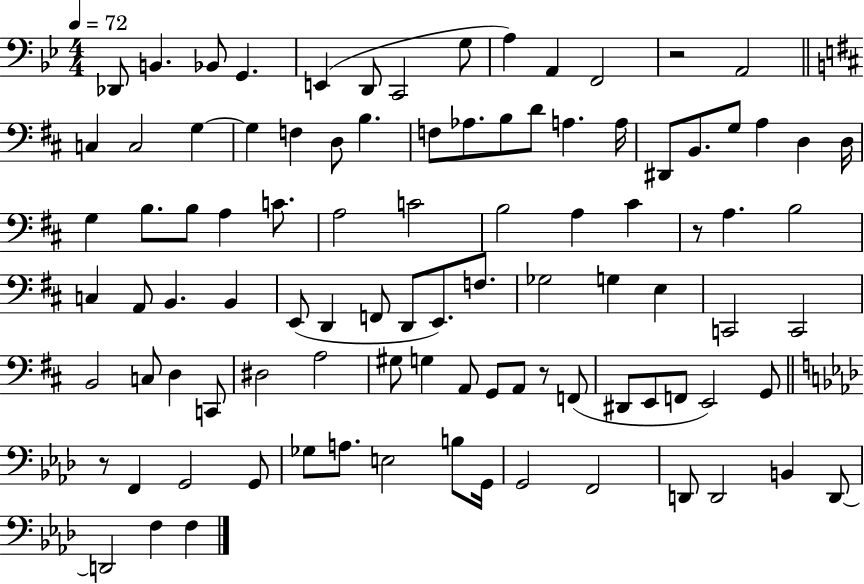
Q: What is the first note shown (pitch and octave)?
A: Db2